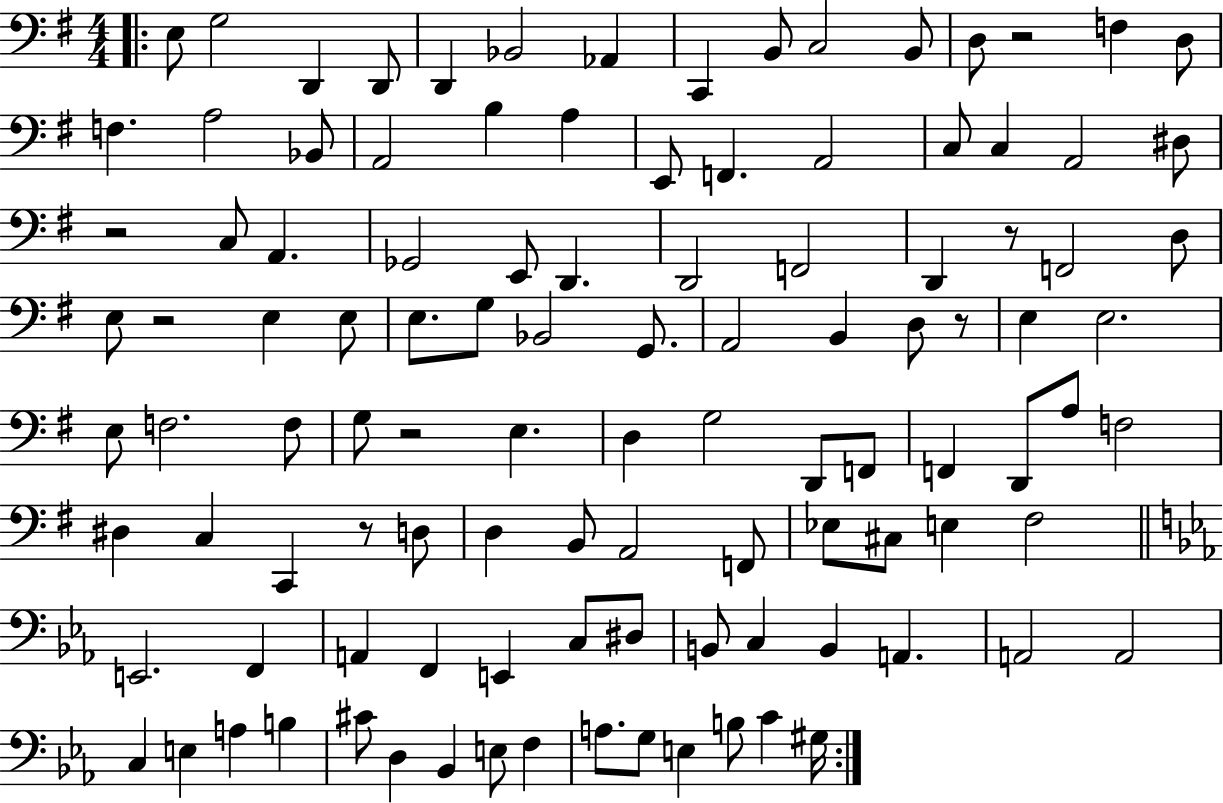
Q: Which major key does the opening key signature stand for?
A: G major